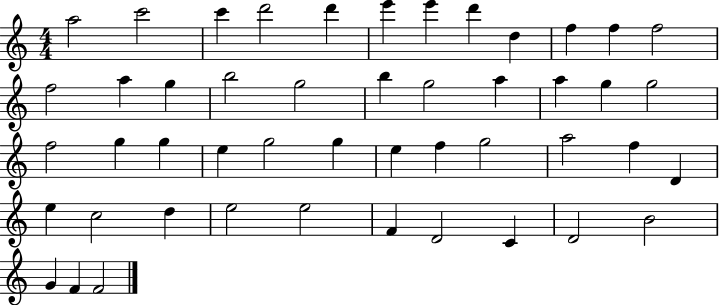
X:1
T:
M:4/4
L:1/8
K:C
a4 c'4 | c'2 d'4 d'2 | e'2 e'2 d'2 d2 | f2 f2 f4 |
f4 a2 g2 | b4 g4 | b2 g4 a2 | a2 g2 g4 |
f4 g2 g2 | e2 g4 g2 | e2 f2 g4 | a4 f2 D2 |
e2 c4 d2 | e4 e4 | F2 D4 C2 | D4 B4 |
G2 F2 F4 |]